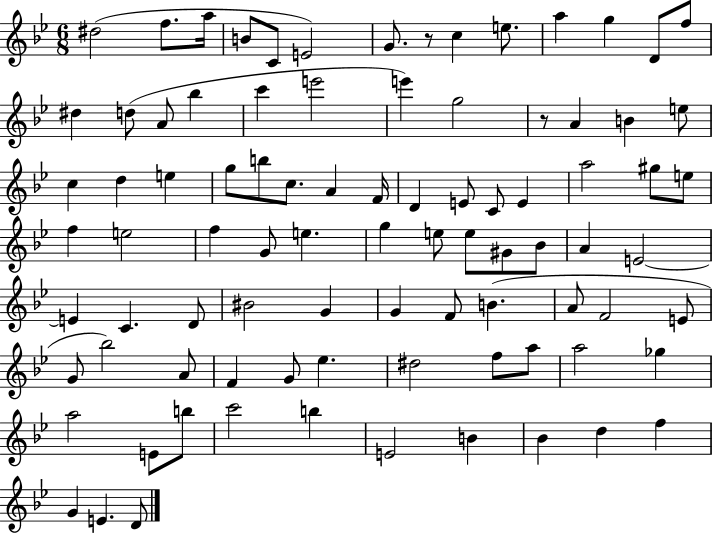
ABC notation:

X:1
T:
M:6/8
L:1/8
K:Bb
(^d4 f3/2 a/2 | =B C =E4) | G3/2 z c2 =e3/2 | a2 g2 D f |
^d2 (=d A b2 | c'2 =e'4 | =e'2) g4 | z A2 =B2 =e |
c2 d2 =e2 | g =b c3/2 A2 F/2 | D2 =E C =E2 | a4 ^g =e |
f2 =e4 | f2 G =e3 | g2 =e =e ^G B | A2 =E4- |
=E2 C3 D | ^B4 G2 | G2 F (=B3 | A F4 =E |
G b4) A | F2 G e3 | ^d4 f a | a4 _g2 |
a4 =E =b | c'4 =b2 | =E4 =B2 | B2 d2 f2 |
G2 =E3 D |]